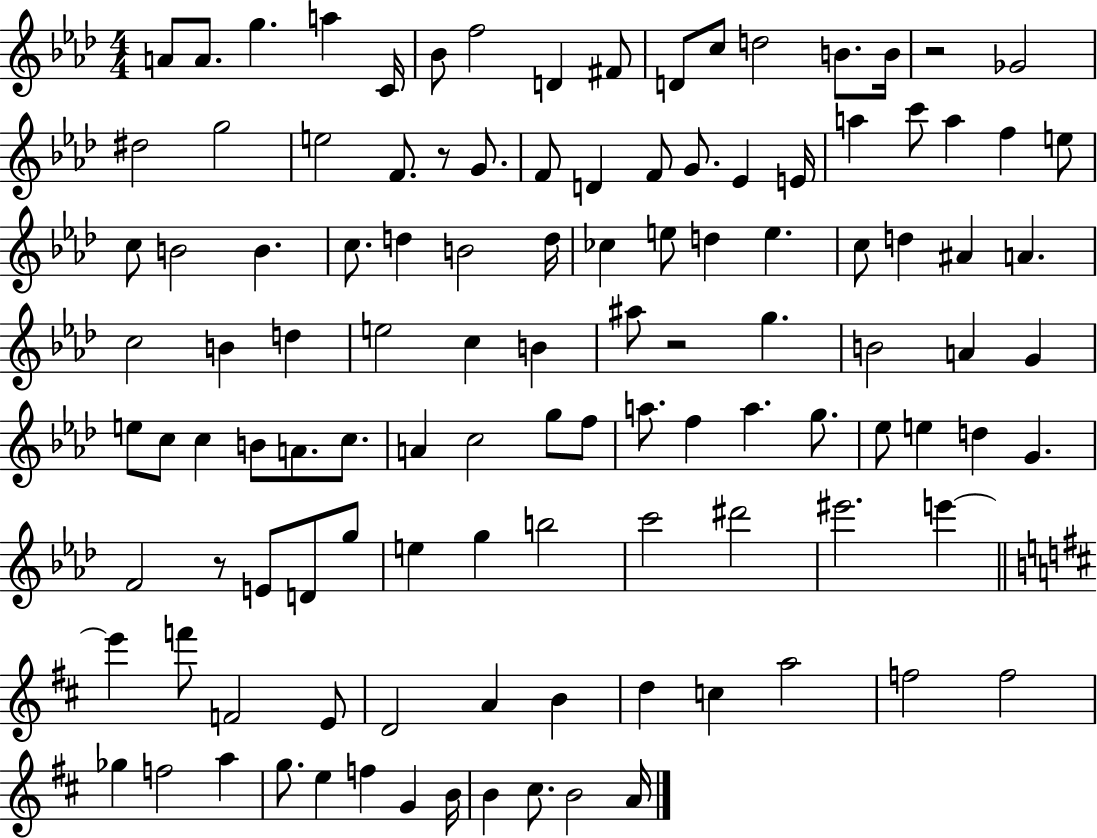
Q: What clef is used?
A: treble